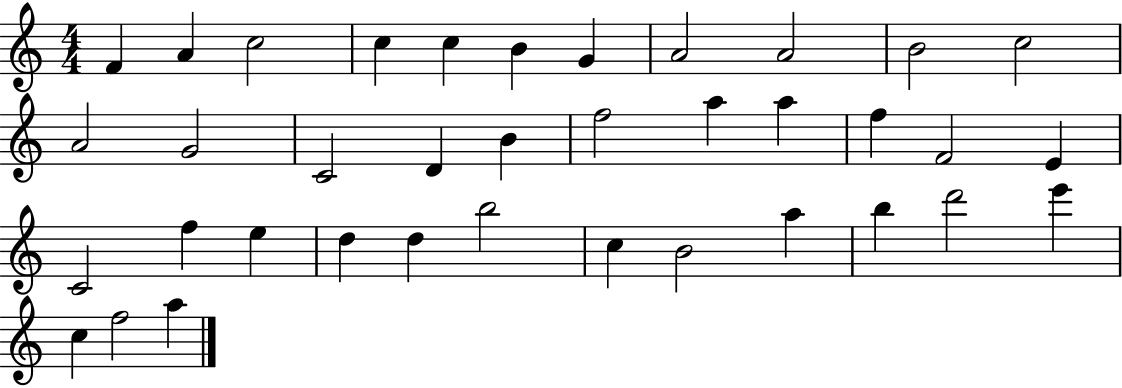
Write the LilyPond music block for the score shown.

{
  \clef treble
  \numericTimeSignature
  \time 4/4
  \key c \major
  f'4 a'4 c''2 | c''4 c''4 b'4 g'4 | a'2 a'2 | b'2 c''2 | \break a'2 g'2 | c'2 d'4 b'4 | f''2 a''4 a''4 | f''4 f'2 e'4 | \break c'2 f''4 e''4 | d''4 d''4 b''2 | c''4 b'2 a''4 | b''4 d'''2 e'''4 | \break c''4 f''2 a''4 | \bar "|."
}